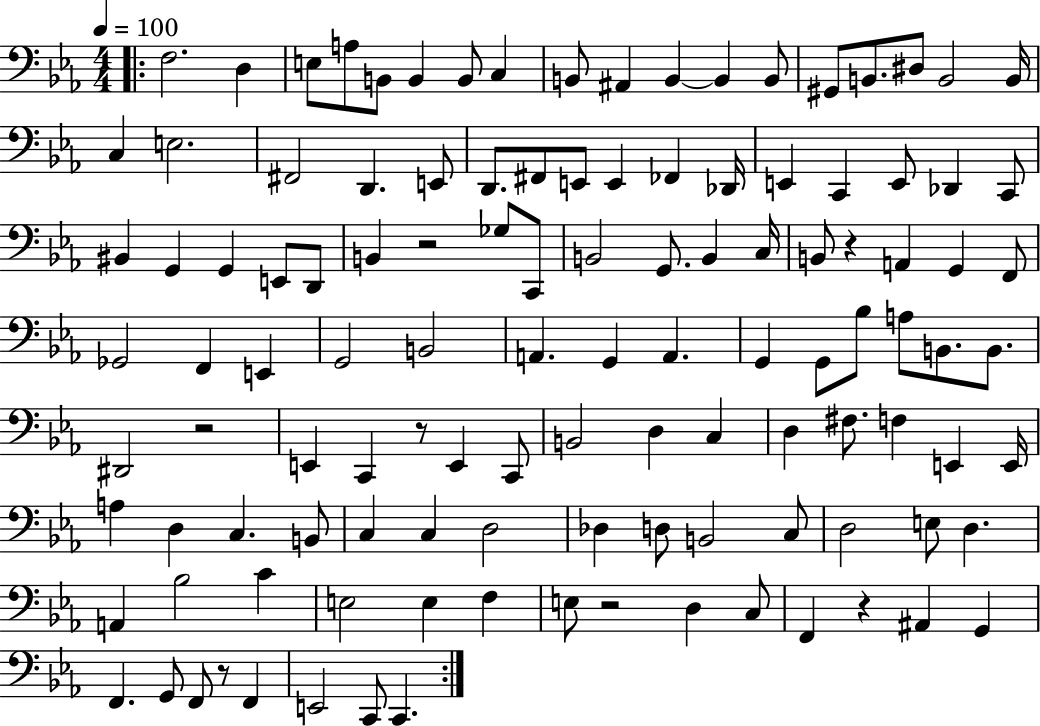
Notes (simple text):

F3/h. D3/q E3/e A3/e B2/e B2/q B2/e C3/q B2/e A#2/q B2/q B2/q B2/e G#2/e B2/e. D#3/e B2/h B2/s C3/q E3/h. F#2/h D2/q. E2/e D2/e. F#2/e E2/e E2/q Fb2/q Db2/s E2/q C2/q E2/e Db2/q C2/e B#2/q G2/q G2/q E2/e D2/e B2/q R/h Gb3/e C2/e B2/h G2/e. B2/q C3/s B2/e R/q A2/q G2/q F2/e Gb2/h F2/q E2/q G2/h B2/h A2/q. G2/q A2/q. G2/q G2/e Bb3/e A3/e B2/e. B2/e. D#2/h R/h E2/q C2/q R/e E2/q C2/e B2/h D3/q C3/q D3/q F#3/e. F3/q E2/q E2/s A3/q D3/q C3/q. B2/e C3/q C3/q D3/h Db3/q D3/e B2/h C3/e D3/h E3/e D3/q. A2/q Bb3/h C4/q E3/h E3/q F3/q E3/e R/h D3/q C3/e F2/q R/q A#2/q G2/q F2/q. G2/e F2/e R/e F2/q E2/h C2/e C2/q.